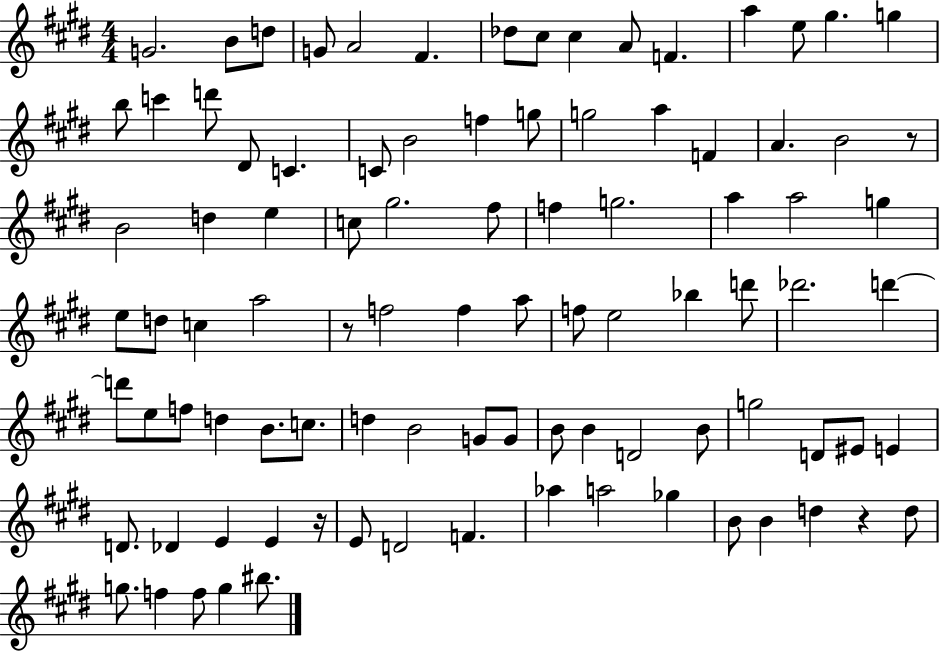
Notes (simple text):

G4/h. B4/e D5/e G4/e A4/h F#4/q. Db5/e C#5/e C#5/q A4/e F4/q. A5/q E5/e G#5/q. G5/q B5/e C6/q D6/e D#4/e C4/q. C4/e B4/h F5/q G5/e G5/h A5/q F4/q A4/q. B4/h R/e B4/h D5/q E5/q C5/e G#5/h. F#5/e F5/q G5/h. A5/q A5/h G5/q E5/e D5/e C5/q A5/h R/e F5/h F5/q A5/e F5/e E5/h Bb5/q D6/e Db6/h. D6/q D6/e E5/e F5/e D5/q B4/e. C5/e. D5/q B4/h G4/e G4/e B4/e B4/q D4/h B4/e G5/h D4/e E#4/e E4/q D4/e. Db4/q E4/q E4/q R/s E4/e D4/h F4/q. Ab5/q A5/h Gb5/q B4/e B4/q D5/q R/q D5/e G5/e. F5/q F5/e G5/q B#5/e.